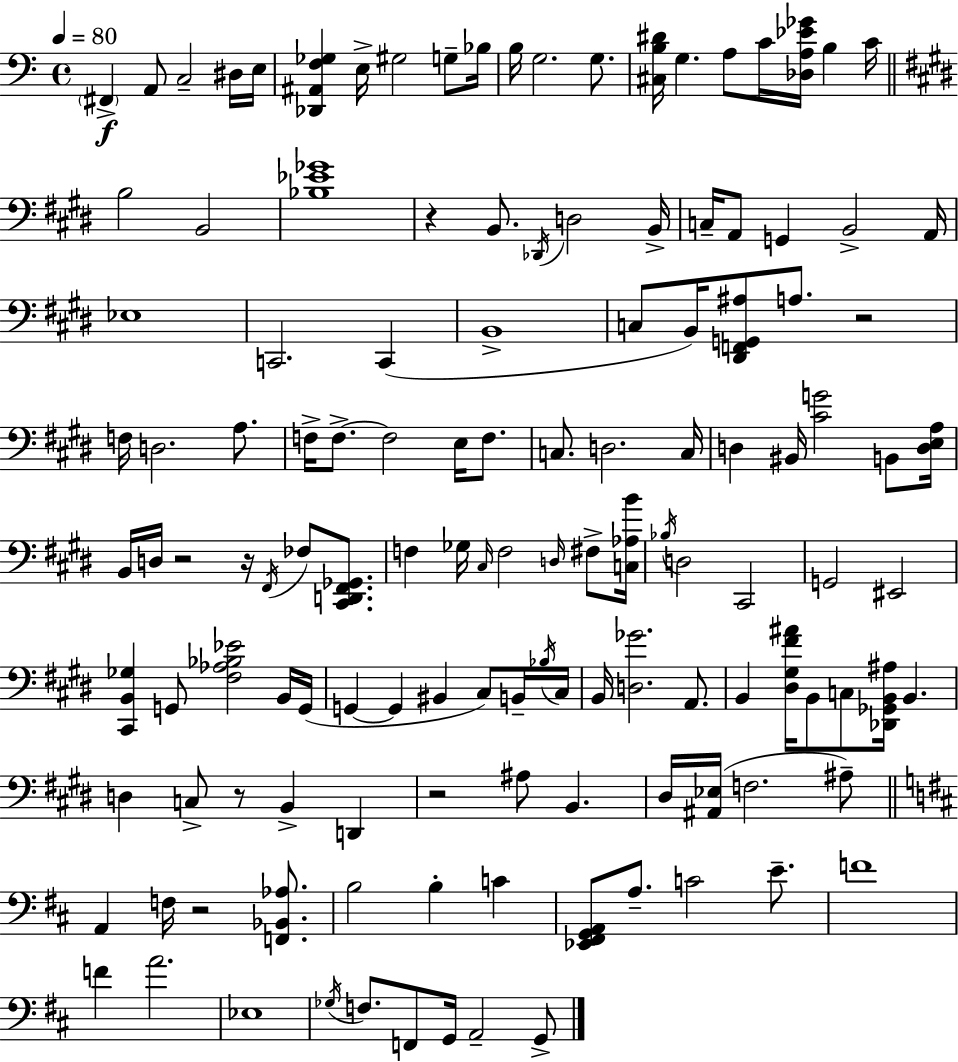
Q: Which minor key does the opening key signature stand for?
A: A minor